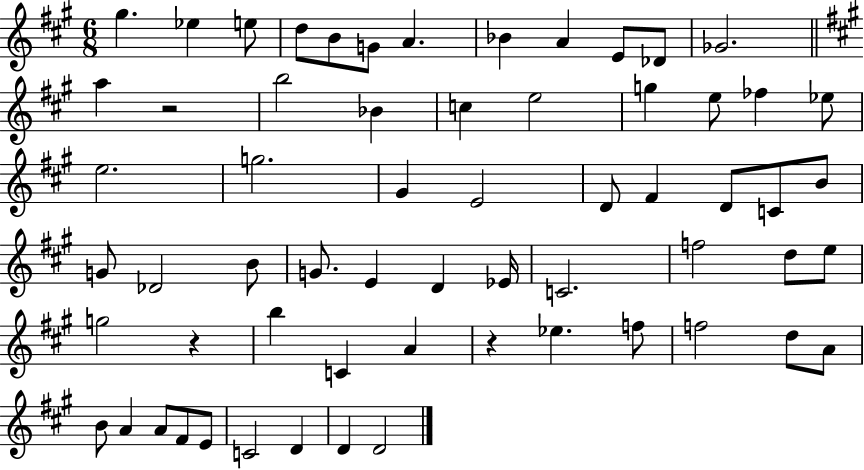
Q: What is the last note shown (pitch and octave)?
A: D4